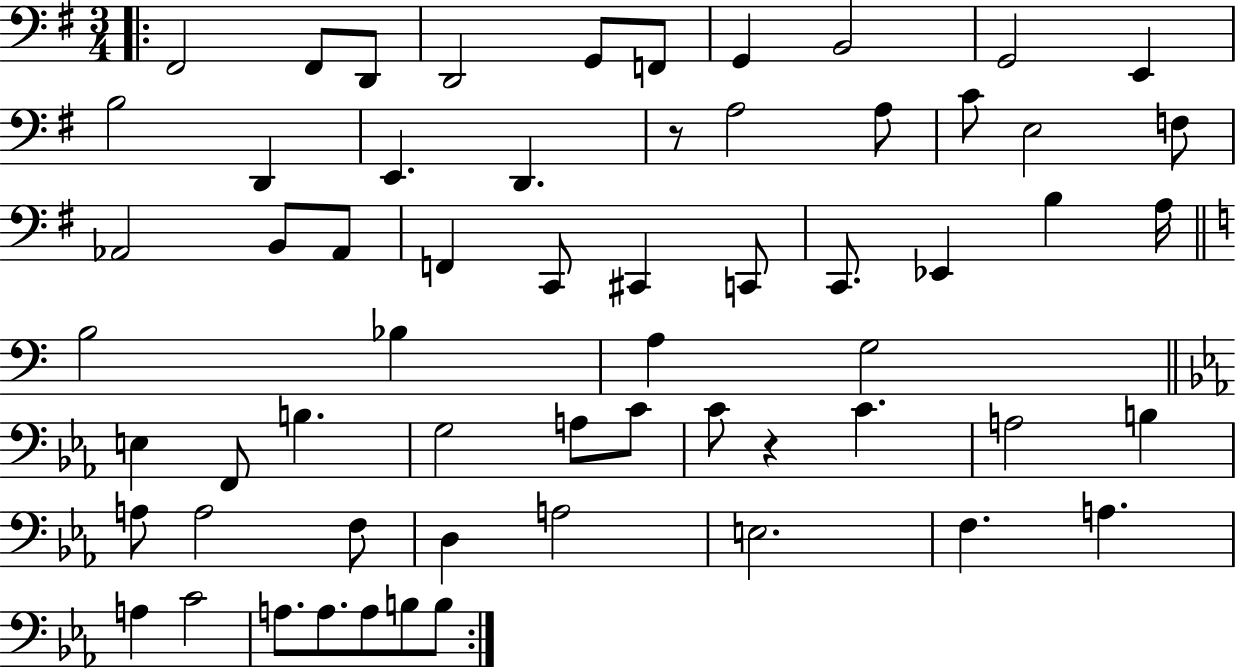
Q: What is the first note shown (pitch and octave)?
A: F#2